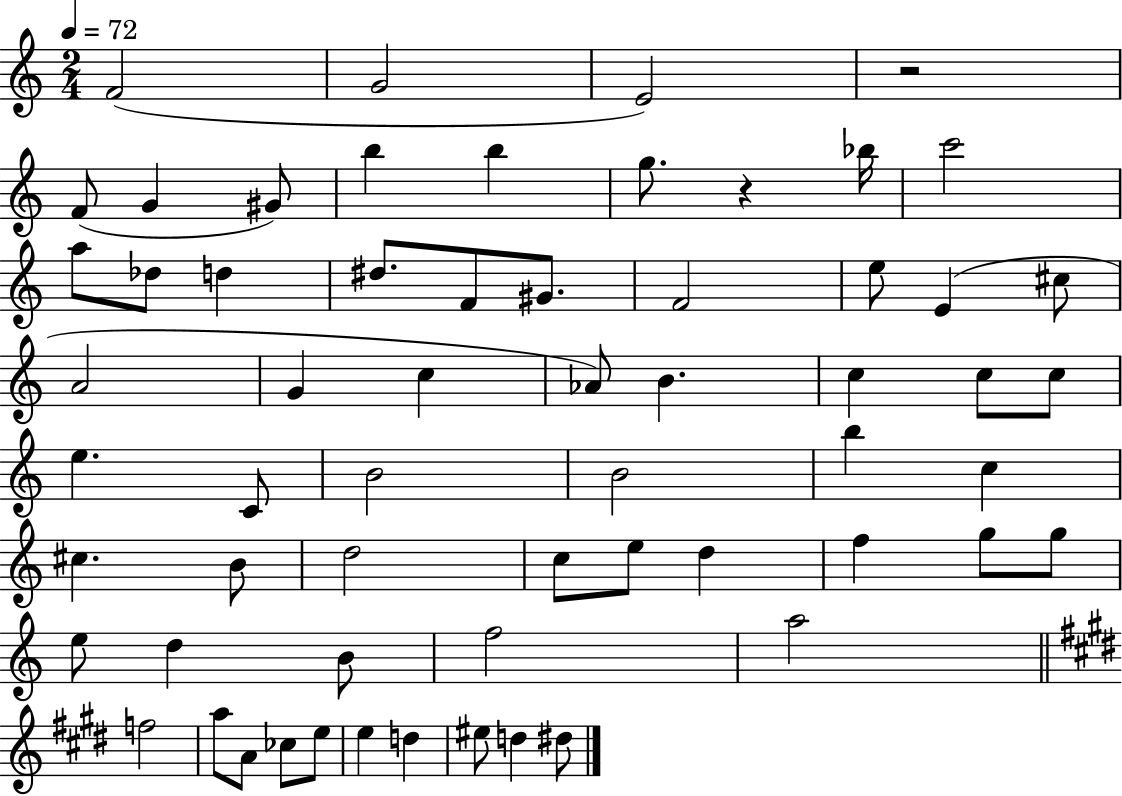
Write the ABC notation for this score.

X:1
T:
M:2/4
L:1/8
Q:1/4=72
K:C
(F4 | G4 | E4) | z4 |
(F G2 ^G) | b2 b2 | g3/2 z2 _b/2 | c'4 |
a _d =d2 | ^d3/2 F ^G3/2 | F4 | e (E2 ^c |
A4 | G2 c2 | _A) B3 | c2 c c |
e3 C | B4 | B4 | b2 c2 |
^c3 B | d4 | c e d2 | f2 g g |
e d2 B | f4 | a4 ||
K:E
=f4 | a A _c e | e2 =d2 | ^e =d2 ^d |]